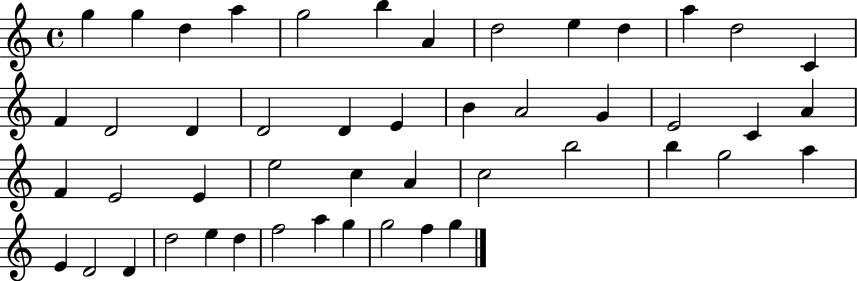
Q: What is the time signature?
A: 4/4